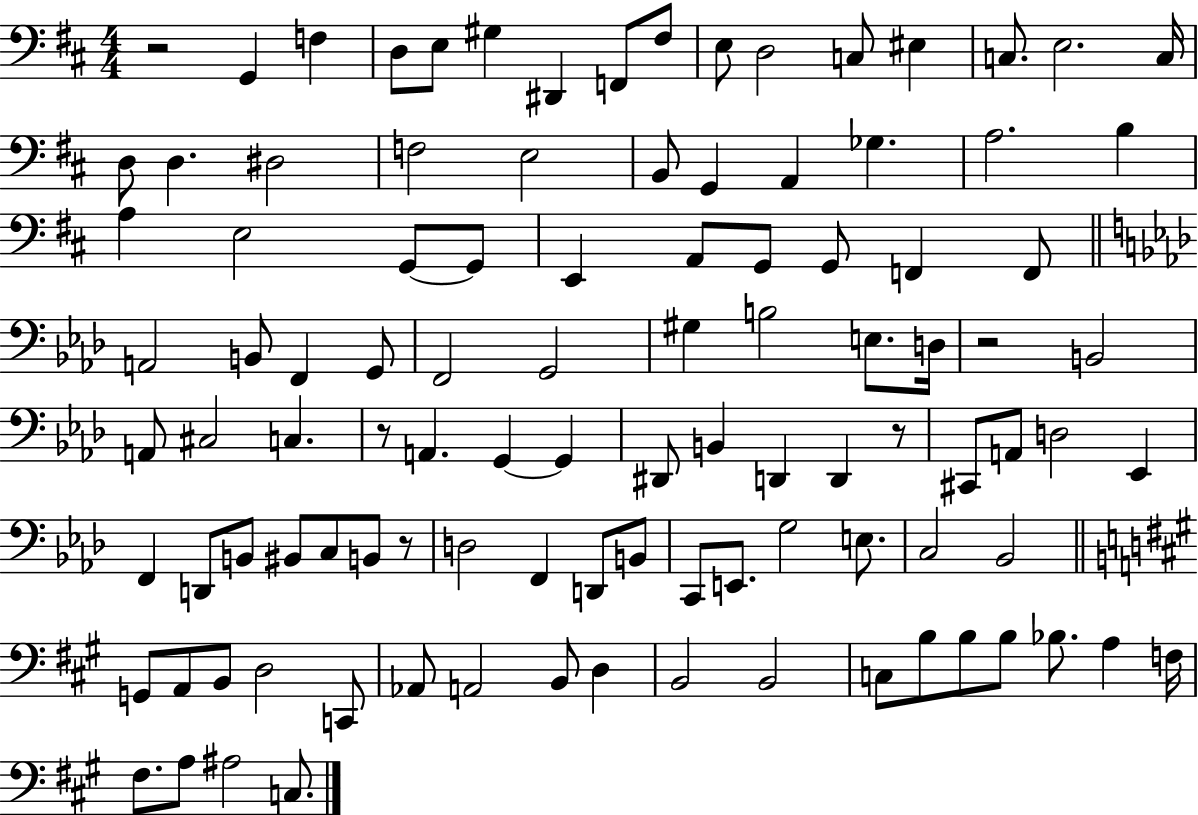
R/h G2/q F3/q D3/e E3/e G#3/q D#2/q F2/e F#3/e E3/e D3/h C3/e E#3/q C3/e. E3/h. C3/s D3/e D3/q. D#3/h F3/h E3/h B2/e G2/q A2/q Gb3/q. A3/h. B3/q A3/q E3/h G2/e G2/e E2/q A2/e G2/e G2/e F2/q F2/e A2/h B2/e F2/q G2/e F2/h G2/h G#3/q B3/h E3/e. D3/s R/h B2/h A2/e C#3/h C3/q. R/e A2/q. G2/q G2/q D#2/e B2/q D2/q D2/q R/e C#2/e A2/e D3/h Eb2/q F2/q D2/e B2/e B#2/e C3/e B2/e R/e D3/h F2/q D2/e B2/e C2/e E2/e. G3/h E3/e. C3/h Bb2/h G2/e A2/e B2/e D3/h C2/e Ab2/e A2/h B2/e D3/q B2/h B2/h C3/e B3/e B3/e B3/e Bb3/e. A3/q F3/s F#3/e. A3/e A#3/h C3/e.